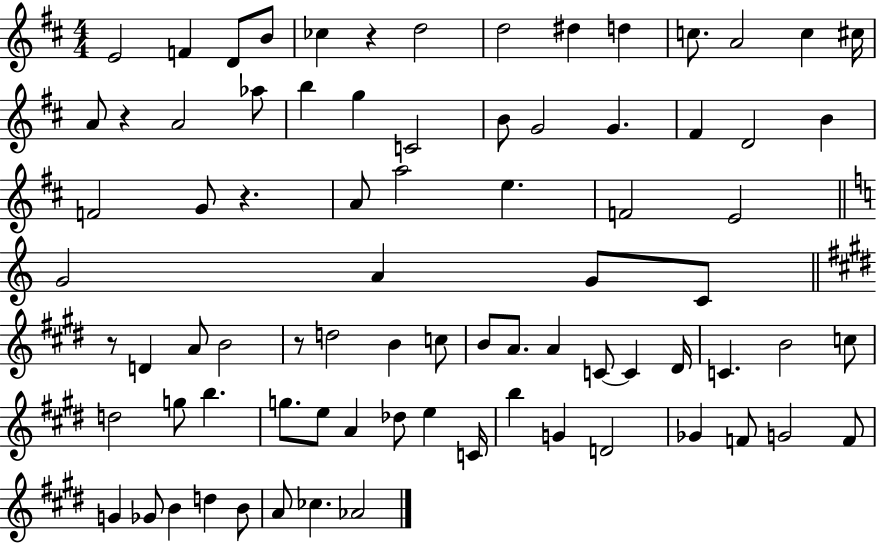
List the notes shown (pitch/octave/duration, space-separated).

E4/h F4/q D4/e B4/e Cb5/q R/q D5/h D5/h D#5/q D5/q C5/e. A4/h C5/q C#5/s A4/e R/q A4/h Ab5/e B5/q G5/q C4/h B4/e G4/h G4/q. F#4/q D4/h B4/q F4/h G4/e R/q. A4/e A5/h E5/q. F4/h E4/h G4/h A4/q G4/e C4/e R/e D4/q A4/e B4/h R/e D5/h B4/q C5/e B4/e A4/e. A4/q C4/e C4/q D#4/s C4/q. B4/h C5/e D5/h G5/e B5/q. G5/e. E5/e A4/q Db5/e E5/q C4/s B5/q G4/q D4/h Gb4/q F4/e G4/h F4/e G4/q Gb4/e B4/q D5/q B4/e A4/e Cb5/q. Ab4/h